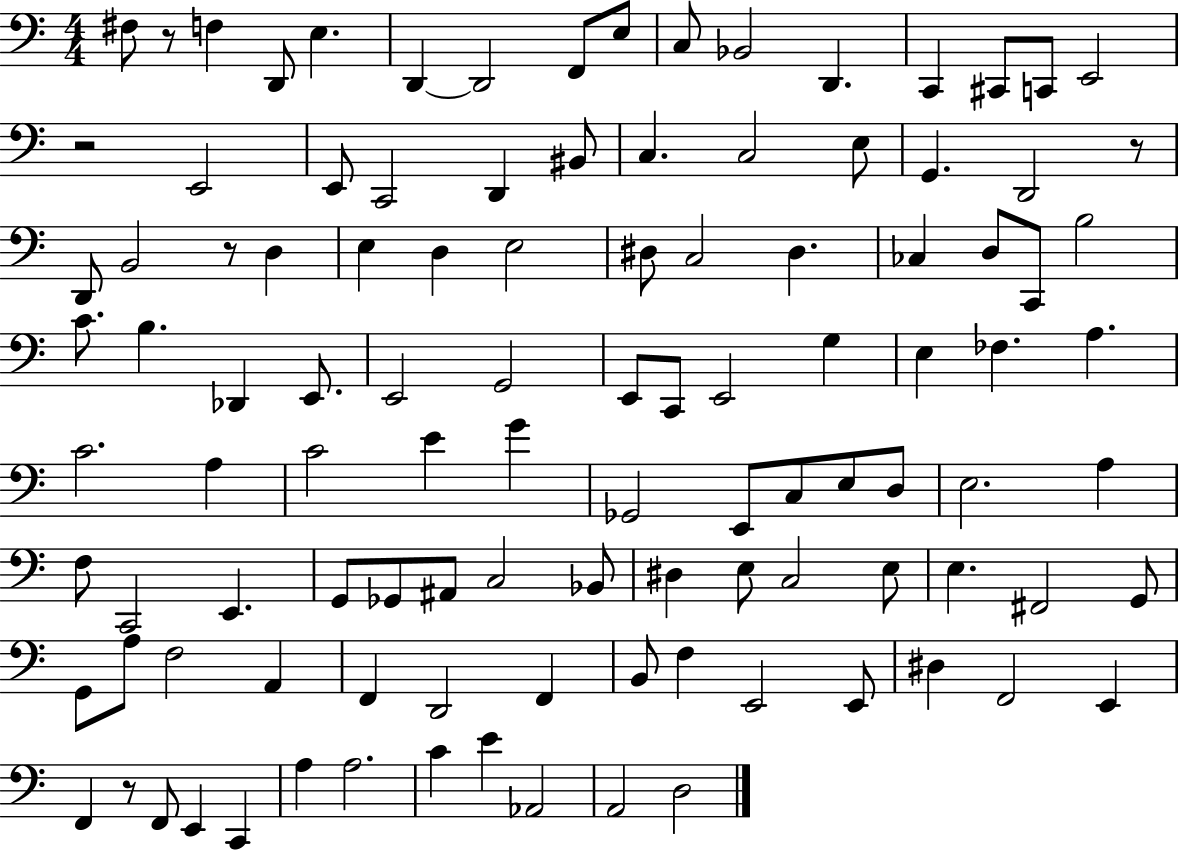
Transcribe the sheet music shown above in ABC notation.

X:1
T:
M:4/4
L:1/8
K:C clef=bass
^F, z =F,2 D,, E,3 | D,,2- D,,4 F,, E, | C, _B,,4 D,,3 | C,,2 ^C,, =C,, E,,4 |
z4 E,,4 | E,, C,,4 D,,2 ^B,, | C,3 C,4 E, | G,,3 D,,4 z |
D,, B,,4 z D,2 | E,2 D,2 E,4 | ^D, C,4 ^D,3 | _C,2 D, =C,, B,4 |
C3/2 B,3 _D,,2 E,,3/2 | E,,4 G,,4 | E,, C,, E,,4 G,2 | E,2 _F,3 A,3 |
C6 A,2 | C4 E2 G2 | _G,,4 E,, C, E, D, | E,6 A,2 |
F, C,,4 E,,3 | G,, _G,, ^A,, C,4 _B,, | ^D,2 E, C,4 E, | E,3 ^F,,4 G,, |
G,, A, F,4 A,,2 | F,,2 D,,4 F,,2 | B,, F,2 E,,4 E,, | ^D,2 F,,4 E,,2 |
F,,2 z F,, E,,2 C,,2 | A,2 A,6 | C2 E2 _A,,4 | A,,4 D,4 |]